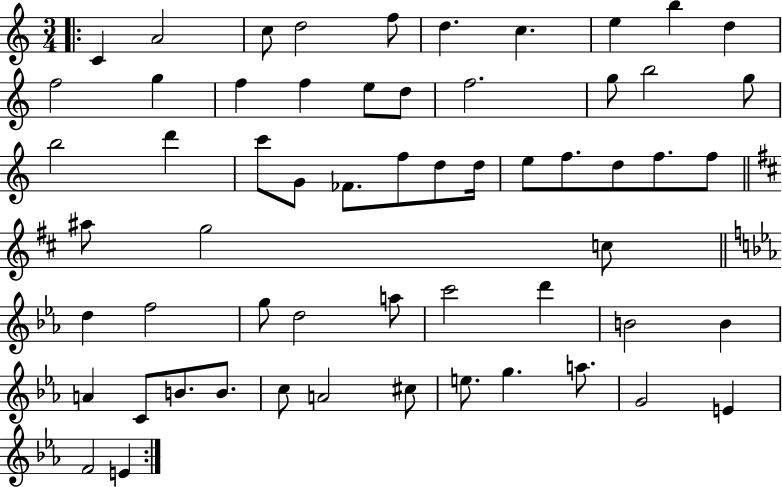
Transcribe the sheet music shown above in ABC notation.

X:1
T:
M:3/4
L:1/8
K:C
|: C2 A4 | c d4 f | d3 c3 | e2 b2 d2 |
f4 g2 | f2 f2 e d | f6 | g b4 g |
b4 d'2 | c' G _F3/2 =f d d/2 | e f3/2 d f3/2 f ||
K:D
^a g4 =c ||
K:Cm
d2 f4 | g d4 =a | c'4 d'2 | =B4 =B2 |
=A2 C =B3/2 =B3/2 | c =A4 ^c | =e3/2 g3 =a3/2 | G4 =E2 |
F4 =E2 :|